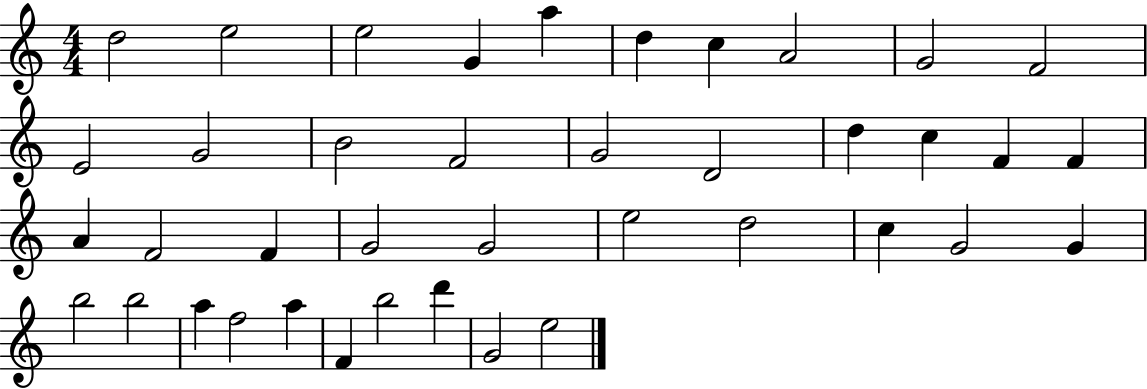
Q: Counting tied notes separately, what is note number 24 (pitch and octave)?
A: G4